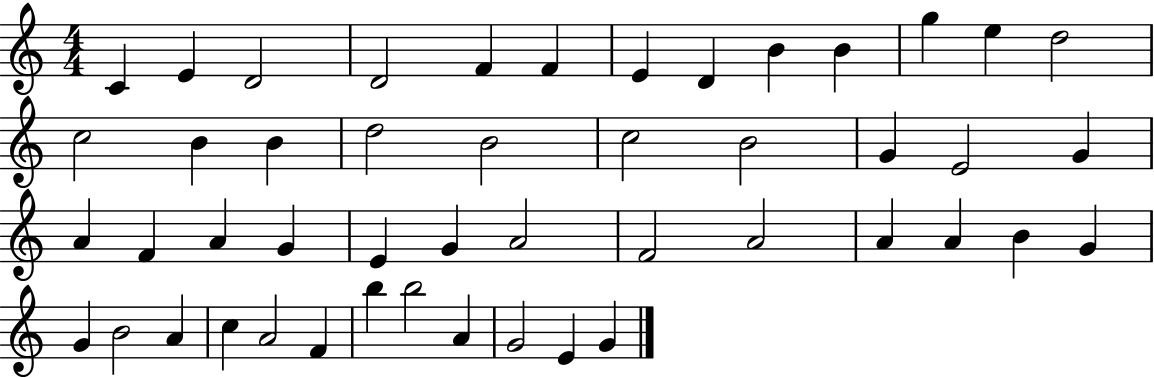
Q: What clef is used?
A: treble